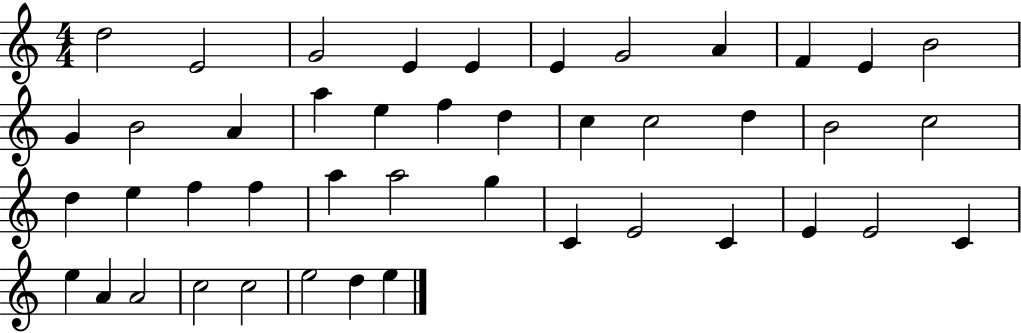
{
  \clef treble
  \numericTimeSignature
  \time 4/4
  \key c \major
  d''2 e'2 | g'2 e'4 e'4 | e'4 g'2 a'4 | f'4 e'4 b'2 | \break g'4 b'2 a'4 | a''4 e''4 f''4 d''4 | c''4 c''2 d''4 | b'2 c''2 | \break d''4 e''4 f''4 f''4 | a''4 a''2 g''4 | c'4 e'2 c'4 | e'4 e'2 c'4 | \break e''4 a'4 a'2 | c''2 c''2 | e''2 d''4 e''4 | \bar "|."
}